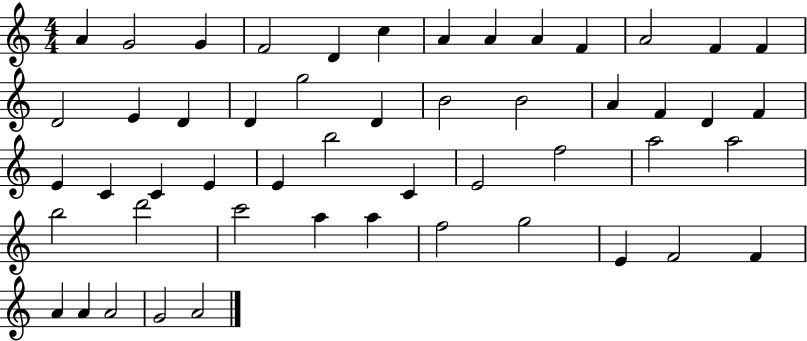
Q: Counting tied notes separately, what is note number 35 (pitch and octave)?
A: A5